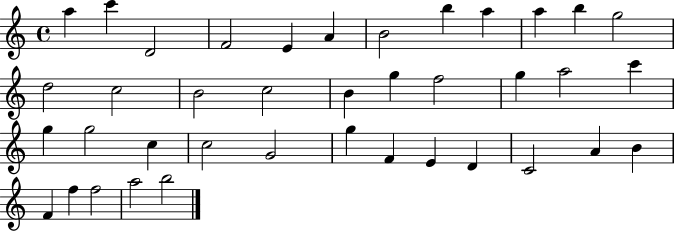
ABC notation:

X:1
T:
M:C
L:1/8
K:C
a2 c'2 D4 | F4 E2 A2 | B4 b2 a2 | a2 b2 g4 |
d4 c4 | B4 c4 | B2 g2 f4 | g2 a4 c'2 |
g2 g4 c2 | c4 G4 | g2 F2 E2 D2 | C4 A2 B2 |
F2 f2 f4 | a4 b4 |]